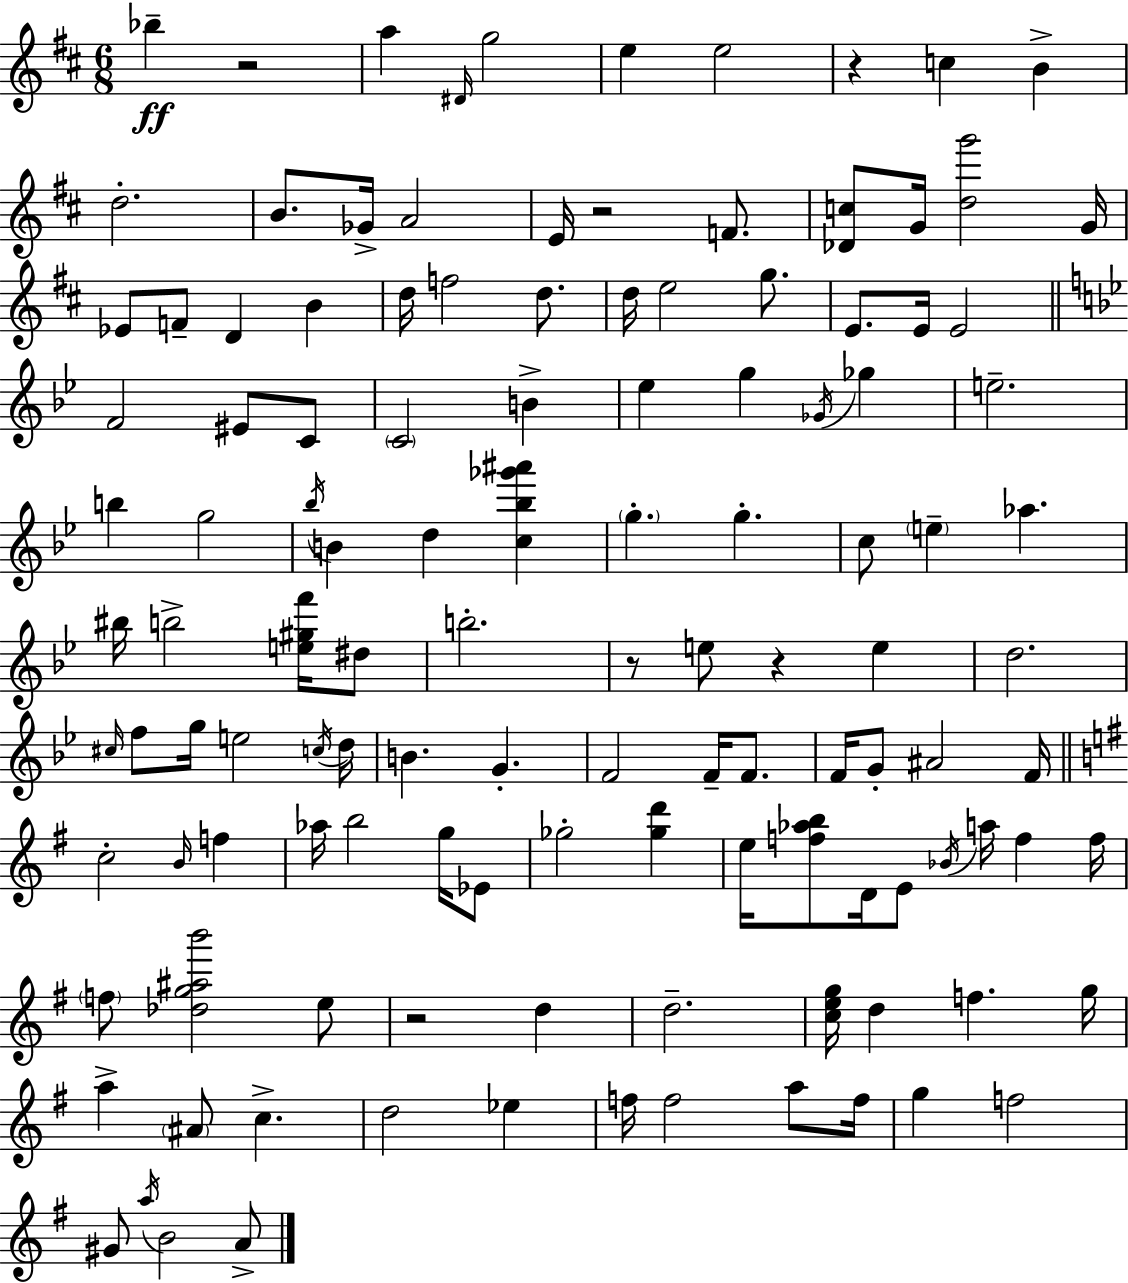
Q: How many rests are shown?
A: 6